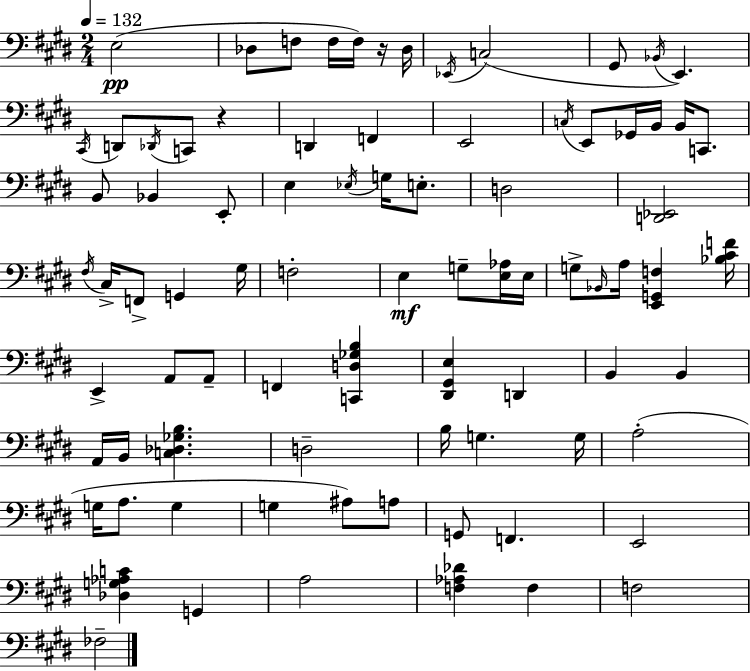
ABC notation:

X:1
T:
M:2/4
L:1/8
Q:1/4=132
K:E clef=bass
(!pp!E,4 | _D, =F, =F,/2 =F,/2) z/2 _D,/2 | {/_E,,/2} (=C,4 | G,, {/_B,,/2} E,,3) |
{/C,,/2} =D,, {/_D,,/2} =C,, z2 | =D,,2 =F,,2 | E,,4 | {/=C,/2} E,, _G,,/2 B,,/2 B,,/2 =C,,3/2 |
B,, _B,,2 .E,, | E,2 {/_E,/2} =G,/2 .=E,3/2 | =D,4 | [=D,,_E,,]4 |
{/F,/2} !accent!C,/2 !accent!=F,, =G,,2 ^G,/2 | .=F,4 | !mf!E,2 !tenuto!=G, [E,_A,]/2 E,/2 | !accent!=G, {_B,,/2} A,/2 [E,,=G,,=F,]2 [_B,C=F]/2 |
!accent!E,,2 A,, !tenuto!A,, | =F,,2 [=C,,=D,_G,B,]2 | [D,,G,,E,]2 =D,,2 | B,,2 B,,2 |
A,,/2 B,,/2 [=C,_D,_G,B,]3 | !tenuto!=D,4 | B,/2 =G,3 =G,/2 | (.A,4 |
=G,/2 A,3/2 =G,2 | =G,2 ^A,) =A, | =G,, =F,,3 | E,,4 |
[_D,=G,_A,=C]2 =G,,2 | A,4 | [=F,_A,_D]2 =F,2 | =F,4 |
!tenuto!_F,4 |]